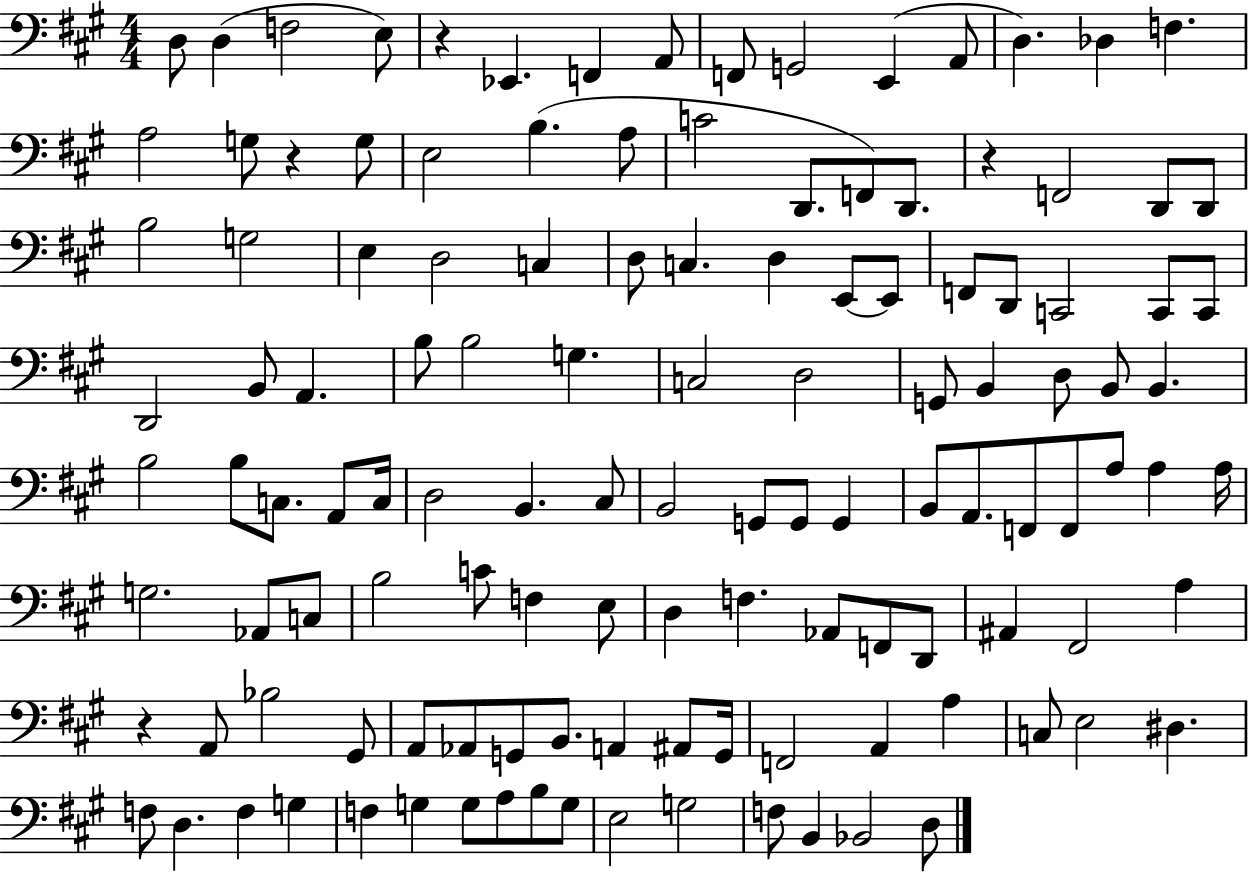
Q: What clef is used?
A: bass